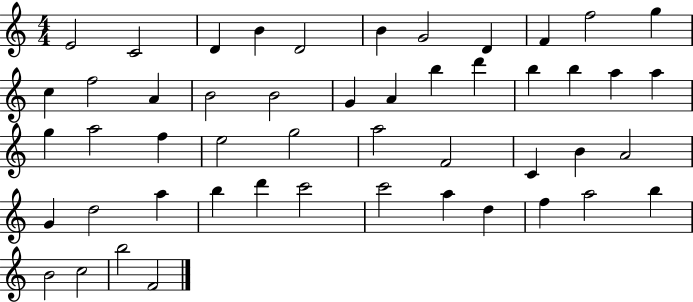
{
  \clef treble
  \numericTimeSignature
  \time 4/4
  \key c \major
  e'2 c'2 | d'4 b'4 d'2 | b'4 g'2 d'4 | f'4 f''2 g''4 | \break c''4 f''2 a'4 | b'2 b'2 | g'4 a'4 b''4 d'''4 | b''4 b''4 a''4 a''4 | \break g''4 a''2 f''4 | e''2 g''2 | a''2 f'2 | c'4 b'4 a'2 | \break g'4 d''2 a''4 | b''4 d'''4 c'''2 | c'''2 a''4 d''4 | f''4 a''2 b''4 | \break b'2 c''2 | b''2 f'2 | \bar "|."
}